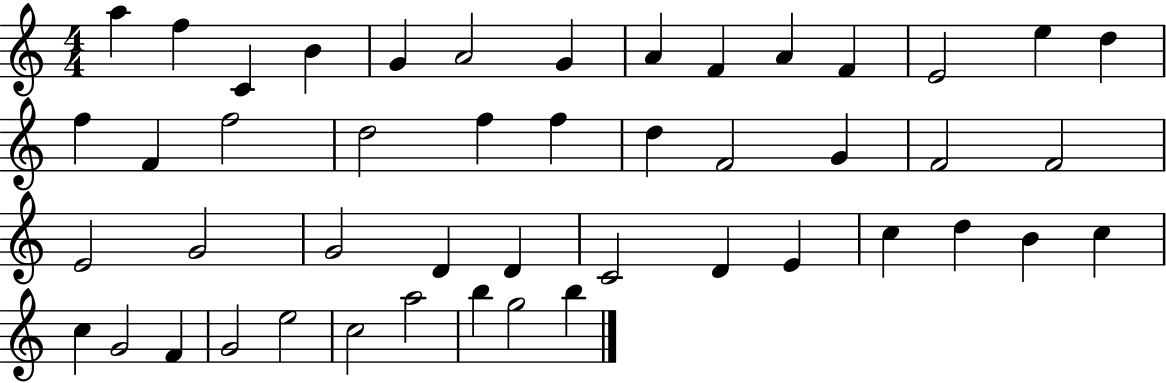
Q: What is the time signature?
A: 4/4